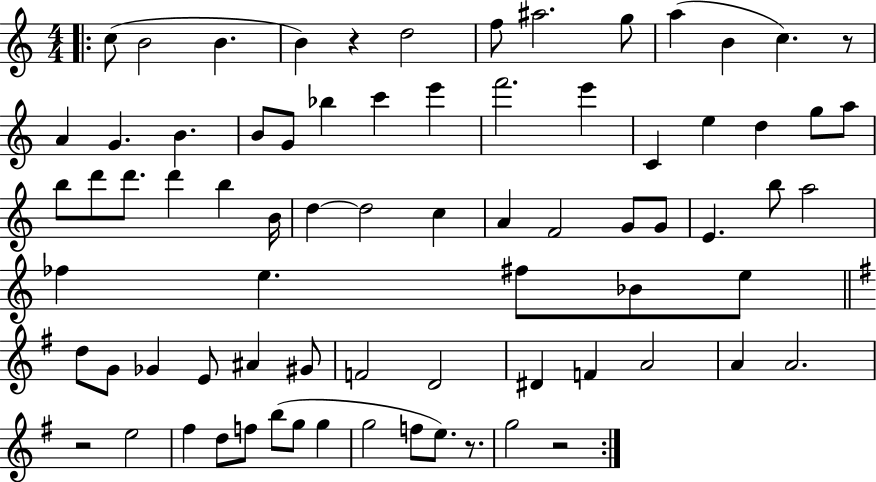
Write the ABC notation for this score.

X:1
T:
M:4/4
L:1/8
K:C
|: (c B4 B3 | B2) z2 d4 | f ^a6 g | (a2 B2 c3) z |
A2 G3 B3 | B G _b2 c'2 e'2 | f'6 e'2 | C2 e2 d2 g a |
b d' d'3/2 d'2 b2 B/2 | d2- d4 c2 | A2 F4 G G | E3 b a4 |
_f2 e3 ^f _B e ||
K:Em
d G _G2 E ^A2 ^G | =F4 D4 | ^D2 =F2 A4 | A2 A6 |
z4 e4 | f2 d =f (b g g2 | g4 =f e3/2) z3/2 | g4 z4 :|